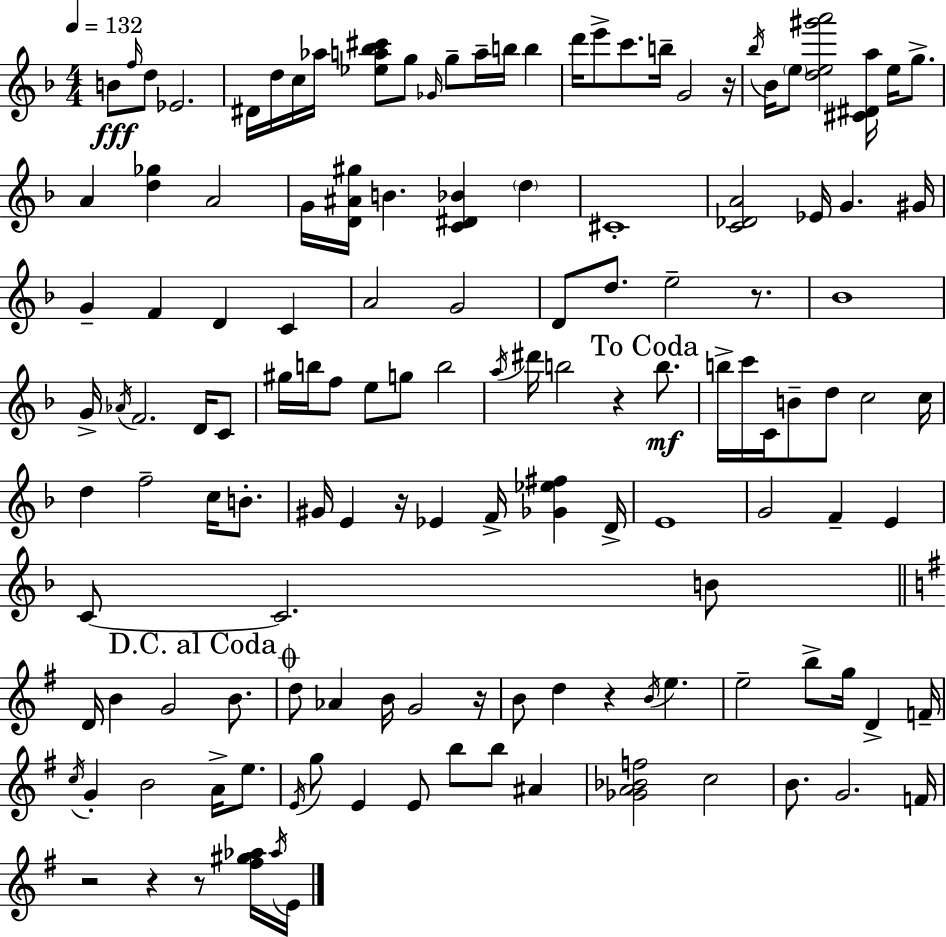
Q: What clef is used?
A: treble